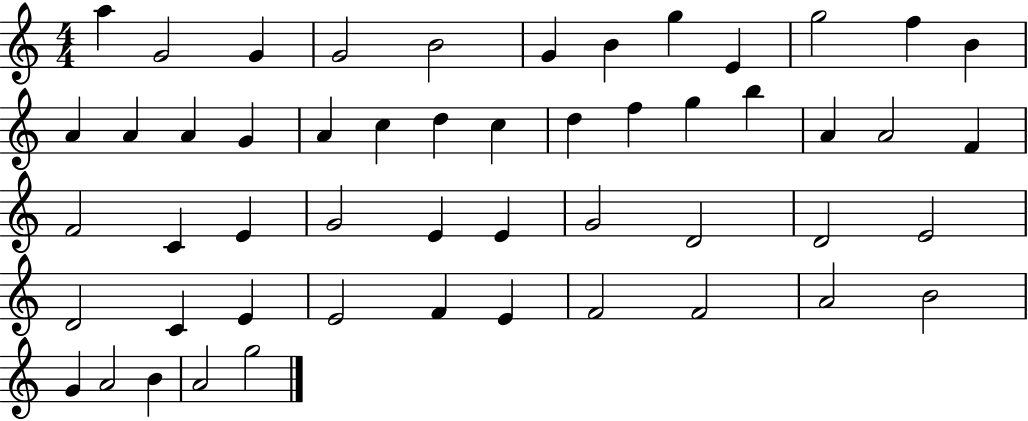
{
  \clef treble
  \numericTimeSignature
  \time 4/4
  \key c \major
  a''4 g'2 g'4 | g'2 b'2 | g'4 b'4 g''4 e'4 | g''2 f''4 b'4 | \break a'4 a'4 a'4 g'4 | a'4 c''4 d''4 c''4 | d''4 f''4 g''4 b''4 | a'4 a'2 f'4 | \break f'2 c'4 e'4 | g'2 e'4 e'4 | g'2 d'2 | d'2 e'2 | \break d'2 c'4 e'4 | e'2 f'4 e'4 | f'2 f'2 | a'2 b'2 | \break g'4 a'2 b'4 | a'2 g''2 | \bar "|."
}